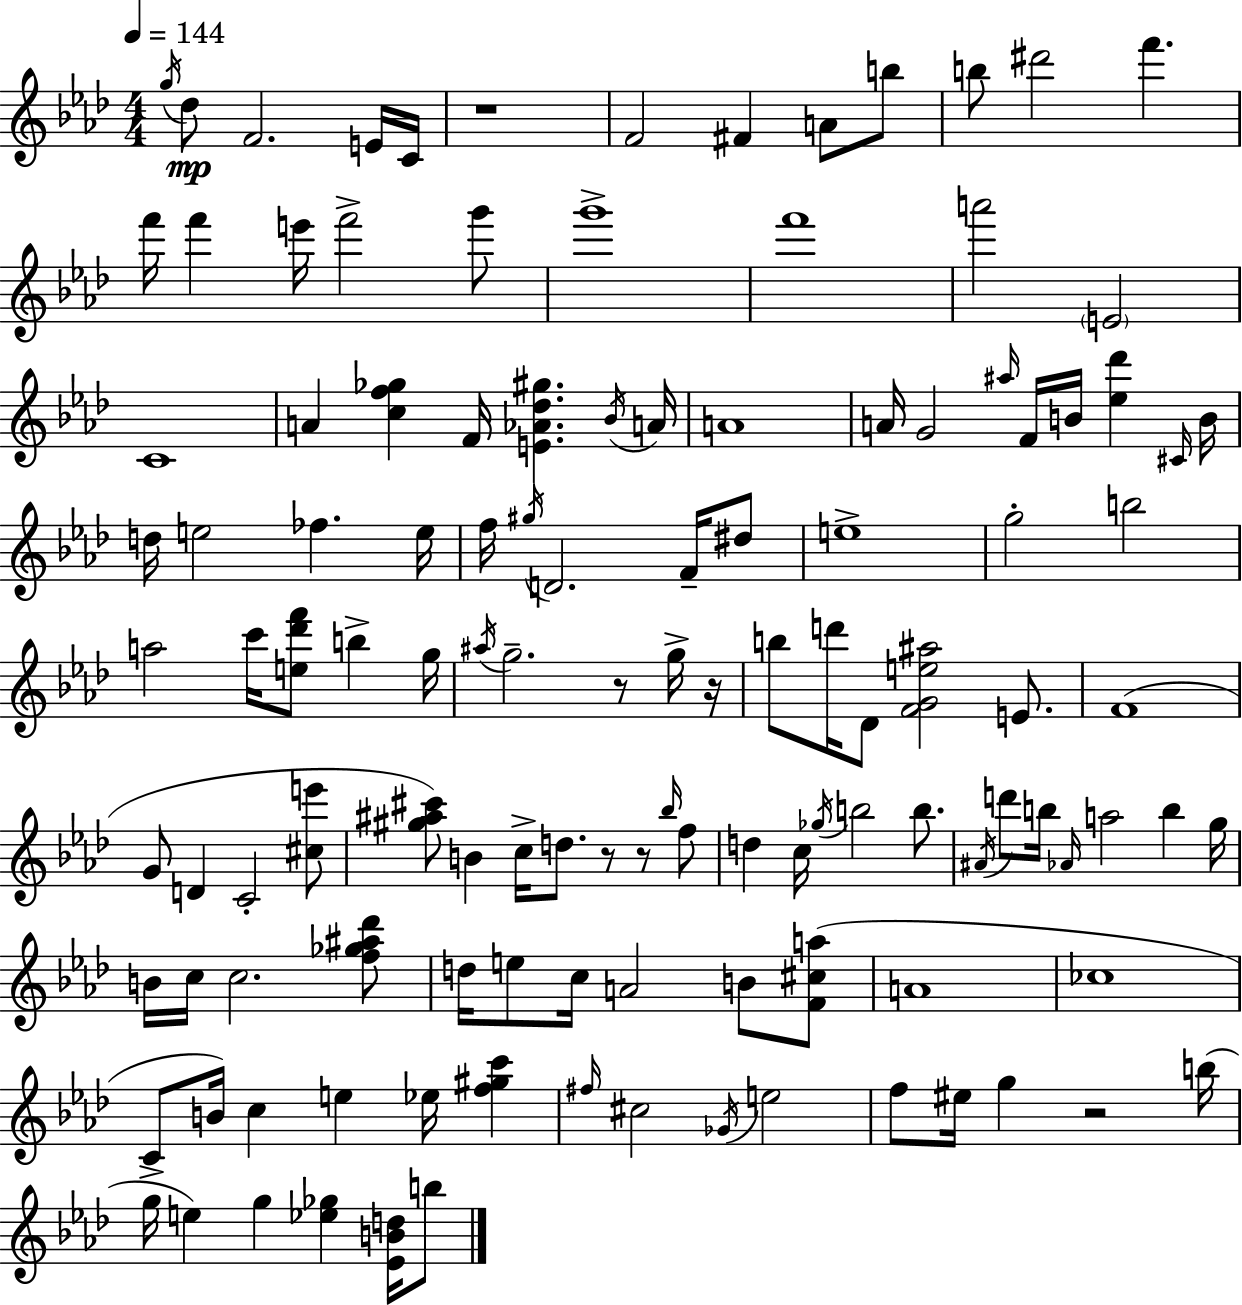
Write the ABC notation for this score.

X:1
T:
M:4/4
L:1/8
Q:1/4=144
K:Ab
{/g/2} !mp!d F6 =E/2 C/2 | z8 | F4 ^F2 =A =b | =b ^d'4 f'3 |
f'/2 f'2 =e'/2 !accent!f'4 g' | !accent!g'8 | f'8 | =a'4 =E4 |
C8 | =A2 [cf_g]2 F/2 [=E_Ad^g]3 {/B/2} =A/2 | =A8 | =A/2 G4 {^a/2} F/2 =B/2 [ed']2 {^C/2} =B/2 |
=d/2 =e4 _f3 =e/2 | f/2 {/^g/2} =D6 !tenuto!F/2 ^d | !accent!=e8 | .g4 =b4 |
=a4 c'/2 [=ed'f'] !accent!=b2 g/2 | {/^a/2} !tenuto!g6 z !accent!g/2 z/2 | =b =d'/2 _D [FG=e^a]4 =E3/2 | (F8 |
G =D2 .C4 [^c=e'] | [^g^a^c']) =B2 !accent!=c/2 =d3/2 z z {_b/2} f | =d2 c/2 {/_g/2} =b4 =b3/2 | {/^A/2} =d' =b/2 {_A/2} =a4 =b2 g/2 |
=B/2 c/2 c6 [f_g^ad'] | =d/2 =e c/2 =A4 =B ([F^c=a] | =A8 | _c8 |
C =B/2) c2 =e2 _e/2 [f^gc']2 | {^f/2} ^c4 {/_G/2} =e4 | f ^e/2 g2 z4 (=b/2 | !accent!g/2 =e2) g2 [_e_g]2 [_E=B=d]/2 =b |]